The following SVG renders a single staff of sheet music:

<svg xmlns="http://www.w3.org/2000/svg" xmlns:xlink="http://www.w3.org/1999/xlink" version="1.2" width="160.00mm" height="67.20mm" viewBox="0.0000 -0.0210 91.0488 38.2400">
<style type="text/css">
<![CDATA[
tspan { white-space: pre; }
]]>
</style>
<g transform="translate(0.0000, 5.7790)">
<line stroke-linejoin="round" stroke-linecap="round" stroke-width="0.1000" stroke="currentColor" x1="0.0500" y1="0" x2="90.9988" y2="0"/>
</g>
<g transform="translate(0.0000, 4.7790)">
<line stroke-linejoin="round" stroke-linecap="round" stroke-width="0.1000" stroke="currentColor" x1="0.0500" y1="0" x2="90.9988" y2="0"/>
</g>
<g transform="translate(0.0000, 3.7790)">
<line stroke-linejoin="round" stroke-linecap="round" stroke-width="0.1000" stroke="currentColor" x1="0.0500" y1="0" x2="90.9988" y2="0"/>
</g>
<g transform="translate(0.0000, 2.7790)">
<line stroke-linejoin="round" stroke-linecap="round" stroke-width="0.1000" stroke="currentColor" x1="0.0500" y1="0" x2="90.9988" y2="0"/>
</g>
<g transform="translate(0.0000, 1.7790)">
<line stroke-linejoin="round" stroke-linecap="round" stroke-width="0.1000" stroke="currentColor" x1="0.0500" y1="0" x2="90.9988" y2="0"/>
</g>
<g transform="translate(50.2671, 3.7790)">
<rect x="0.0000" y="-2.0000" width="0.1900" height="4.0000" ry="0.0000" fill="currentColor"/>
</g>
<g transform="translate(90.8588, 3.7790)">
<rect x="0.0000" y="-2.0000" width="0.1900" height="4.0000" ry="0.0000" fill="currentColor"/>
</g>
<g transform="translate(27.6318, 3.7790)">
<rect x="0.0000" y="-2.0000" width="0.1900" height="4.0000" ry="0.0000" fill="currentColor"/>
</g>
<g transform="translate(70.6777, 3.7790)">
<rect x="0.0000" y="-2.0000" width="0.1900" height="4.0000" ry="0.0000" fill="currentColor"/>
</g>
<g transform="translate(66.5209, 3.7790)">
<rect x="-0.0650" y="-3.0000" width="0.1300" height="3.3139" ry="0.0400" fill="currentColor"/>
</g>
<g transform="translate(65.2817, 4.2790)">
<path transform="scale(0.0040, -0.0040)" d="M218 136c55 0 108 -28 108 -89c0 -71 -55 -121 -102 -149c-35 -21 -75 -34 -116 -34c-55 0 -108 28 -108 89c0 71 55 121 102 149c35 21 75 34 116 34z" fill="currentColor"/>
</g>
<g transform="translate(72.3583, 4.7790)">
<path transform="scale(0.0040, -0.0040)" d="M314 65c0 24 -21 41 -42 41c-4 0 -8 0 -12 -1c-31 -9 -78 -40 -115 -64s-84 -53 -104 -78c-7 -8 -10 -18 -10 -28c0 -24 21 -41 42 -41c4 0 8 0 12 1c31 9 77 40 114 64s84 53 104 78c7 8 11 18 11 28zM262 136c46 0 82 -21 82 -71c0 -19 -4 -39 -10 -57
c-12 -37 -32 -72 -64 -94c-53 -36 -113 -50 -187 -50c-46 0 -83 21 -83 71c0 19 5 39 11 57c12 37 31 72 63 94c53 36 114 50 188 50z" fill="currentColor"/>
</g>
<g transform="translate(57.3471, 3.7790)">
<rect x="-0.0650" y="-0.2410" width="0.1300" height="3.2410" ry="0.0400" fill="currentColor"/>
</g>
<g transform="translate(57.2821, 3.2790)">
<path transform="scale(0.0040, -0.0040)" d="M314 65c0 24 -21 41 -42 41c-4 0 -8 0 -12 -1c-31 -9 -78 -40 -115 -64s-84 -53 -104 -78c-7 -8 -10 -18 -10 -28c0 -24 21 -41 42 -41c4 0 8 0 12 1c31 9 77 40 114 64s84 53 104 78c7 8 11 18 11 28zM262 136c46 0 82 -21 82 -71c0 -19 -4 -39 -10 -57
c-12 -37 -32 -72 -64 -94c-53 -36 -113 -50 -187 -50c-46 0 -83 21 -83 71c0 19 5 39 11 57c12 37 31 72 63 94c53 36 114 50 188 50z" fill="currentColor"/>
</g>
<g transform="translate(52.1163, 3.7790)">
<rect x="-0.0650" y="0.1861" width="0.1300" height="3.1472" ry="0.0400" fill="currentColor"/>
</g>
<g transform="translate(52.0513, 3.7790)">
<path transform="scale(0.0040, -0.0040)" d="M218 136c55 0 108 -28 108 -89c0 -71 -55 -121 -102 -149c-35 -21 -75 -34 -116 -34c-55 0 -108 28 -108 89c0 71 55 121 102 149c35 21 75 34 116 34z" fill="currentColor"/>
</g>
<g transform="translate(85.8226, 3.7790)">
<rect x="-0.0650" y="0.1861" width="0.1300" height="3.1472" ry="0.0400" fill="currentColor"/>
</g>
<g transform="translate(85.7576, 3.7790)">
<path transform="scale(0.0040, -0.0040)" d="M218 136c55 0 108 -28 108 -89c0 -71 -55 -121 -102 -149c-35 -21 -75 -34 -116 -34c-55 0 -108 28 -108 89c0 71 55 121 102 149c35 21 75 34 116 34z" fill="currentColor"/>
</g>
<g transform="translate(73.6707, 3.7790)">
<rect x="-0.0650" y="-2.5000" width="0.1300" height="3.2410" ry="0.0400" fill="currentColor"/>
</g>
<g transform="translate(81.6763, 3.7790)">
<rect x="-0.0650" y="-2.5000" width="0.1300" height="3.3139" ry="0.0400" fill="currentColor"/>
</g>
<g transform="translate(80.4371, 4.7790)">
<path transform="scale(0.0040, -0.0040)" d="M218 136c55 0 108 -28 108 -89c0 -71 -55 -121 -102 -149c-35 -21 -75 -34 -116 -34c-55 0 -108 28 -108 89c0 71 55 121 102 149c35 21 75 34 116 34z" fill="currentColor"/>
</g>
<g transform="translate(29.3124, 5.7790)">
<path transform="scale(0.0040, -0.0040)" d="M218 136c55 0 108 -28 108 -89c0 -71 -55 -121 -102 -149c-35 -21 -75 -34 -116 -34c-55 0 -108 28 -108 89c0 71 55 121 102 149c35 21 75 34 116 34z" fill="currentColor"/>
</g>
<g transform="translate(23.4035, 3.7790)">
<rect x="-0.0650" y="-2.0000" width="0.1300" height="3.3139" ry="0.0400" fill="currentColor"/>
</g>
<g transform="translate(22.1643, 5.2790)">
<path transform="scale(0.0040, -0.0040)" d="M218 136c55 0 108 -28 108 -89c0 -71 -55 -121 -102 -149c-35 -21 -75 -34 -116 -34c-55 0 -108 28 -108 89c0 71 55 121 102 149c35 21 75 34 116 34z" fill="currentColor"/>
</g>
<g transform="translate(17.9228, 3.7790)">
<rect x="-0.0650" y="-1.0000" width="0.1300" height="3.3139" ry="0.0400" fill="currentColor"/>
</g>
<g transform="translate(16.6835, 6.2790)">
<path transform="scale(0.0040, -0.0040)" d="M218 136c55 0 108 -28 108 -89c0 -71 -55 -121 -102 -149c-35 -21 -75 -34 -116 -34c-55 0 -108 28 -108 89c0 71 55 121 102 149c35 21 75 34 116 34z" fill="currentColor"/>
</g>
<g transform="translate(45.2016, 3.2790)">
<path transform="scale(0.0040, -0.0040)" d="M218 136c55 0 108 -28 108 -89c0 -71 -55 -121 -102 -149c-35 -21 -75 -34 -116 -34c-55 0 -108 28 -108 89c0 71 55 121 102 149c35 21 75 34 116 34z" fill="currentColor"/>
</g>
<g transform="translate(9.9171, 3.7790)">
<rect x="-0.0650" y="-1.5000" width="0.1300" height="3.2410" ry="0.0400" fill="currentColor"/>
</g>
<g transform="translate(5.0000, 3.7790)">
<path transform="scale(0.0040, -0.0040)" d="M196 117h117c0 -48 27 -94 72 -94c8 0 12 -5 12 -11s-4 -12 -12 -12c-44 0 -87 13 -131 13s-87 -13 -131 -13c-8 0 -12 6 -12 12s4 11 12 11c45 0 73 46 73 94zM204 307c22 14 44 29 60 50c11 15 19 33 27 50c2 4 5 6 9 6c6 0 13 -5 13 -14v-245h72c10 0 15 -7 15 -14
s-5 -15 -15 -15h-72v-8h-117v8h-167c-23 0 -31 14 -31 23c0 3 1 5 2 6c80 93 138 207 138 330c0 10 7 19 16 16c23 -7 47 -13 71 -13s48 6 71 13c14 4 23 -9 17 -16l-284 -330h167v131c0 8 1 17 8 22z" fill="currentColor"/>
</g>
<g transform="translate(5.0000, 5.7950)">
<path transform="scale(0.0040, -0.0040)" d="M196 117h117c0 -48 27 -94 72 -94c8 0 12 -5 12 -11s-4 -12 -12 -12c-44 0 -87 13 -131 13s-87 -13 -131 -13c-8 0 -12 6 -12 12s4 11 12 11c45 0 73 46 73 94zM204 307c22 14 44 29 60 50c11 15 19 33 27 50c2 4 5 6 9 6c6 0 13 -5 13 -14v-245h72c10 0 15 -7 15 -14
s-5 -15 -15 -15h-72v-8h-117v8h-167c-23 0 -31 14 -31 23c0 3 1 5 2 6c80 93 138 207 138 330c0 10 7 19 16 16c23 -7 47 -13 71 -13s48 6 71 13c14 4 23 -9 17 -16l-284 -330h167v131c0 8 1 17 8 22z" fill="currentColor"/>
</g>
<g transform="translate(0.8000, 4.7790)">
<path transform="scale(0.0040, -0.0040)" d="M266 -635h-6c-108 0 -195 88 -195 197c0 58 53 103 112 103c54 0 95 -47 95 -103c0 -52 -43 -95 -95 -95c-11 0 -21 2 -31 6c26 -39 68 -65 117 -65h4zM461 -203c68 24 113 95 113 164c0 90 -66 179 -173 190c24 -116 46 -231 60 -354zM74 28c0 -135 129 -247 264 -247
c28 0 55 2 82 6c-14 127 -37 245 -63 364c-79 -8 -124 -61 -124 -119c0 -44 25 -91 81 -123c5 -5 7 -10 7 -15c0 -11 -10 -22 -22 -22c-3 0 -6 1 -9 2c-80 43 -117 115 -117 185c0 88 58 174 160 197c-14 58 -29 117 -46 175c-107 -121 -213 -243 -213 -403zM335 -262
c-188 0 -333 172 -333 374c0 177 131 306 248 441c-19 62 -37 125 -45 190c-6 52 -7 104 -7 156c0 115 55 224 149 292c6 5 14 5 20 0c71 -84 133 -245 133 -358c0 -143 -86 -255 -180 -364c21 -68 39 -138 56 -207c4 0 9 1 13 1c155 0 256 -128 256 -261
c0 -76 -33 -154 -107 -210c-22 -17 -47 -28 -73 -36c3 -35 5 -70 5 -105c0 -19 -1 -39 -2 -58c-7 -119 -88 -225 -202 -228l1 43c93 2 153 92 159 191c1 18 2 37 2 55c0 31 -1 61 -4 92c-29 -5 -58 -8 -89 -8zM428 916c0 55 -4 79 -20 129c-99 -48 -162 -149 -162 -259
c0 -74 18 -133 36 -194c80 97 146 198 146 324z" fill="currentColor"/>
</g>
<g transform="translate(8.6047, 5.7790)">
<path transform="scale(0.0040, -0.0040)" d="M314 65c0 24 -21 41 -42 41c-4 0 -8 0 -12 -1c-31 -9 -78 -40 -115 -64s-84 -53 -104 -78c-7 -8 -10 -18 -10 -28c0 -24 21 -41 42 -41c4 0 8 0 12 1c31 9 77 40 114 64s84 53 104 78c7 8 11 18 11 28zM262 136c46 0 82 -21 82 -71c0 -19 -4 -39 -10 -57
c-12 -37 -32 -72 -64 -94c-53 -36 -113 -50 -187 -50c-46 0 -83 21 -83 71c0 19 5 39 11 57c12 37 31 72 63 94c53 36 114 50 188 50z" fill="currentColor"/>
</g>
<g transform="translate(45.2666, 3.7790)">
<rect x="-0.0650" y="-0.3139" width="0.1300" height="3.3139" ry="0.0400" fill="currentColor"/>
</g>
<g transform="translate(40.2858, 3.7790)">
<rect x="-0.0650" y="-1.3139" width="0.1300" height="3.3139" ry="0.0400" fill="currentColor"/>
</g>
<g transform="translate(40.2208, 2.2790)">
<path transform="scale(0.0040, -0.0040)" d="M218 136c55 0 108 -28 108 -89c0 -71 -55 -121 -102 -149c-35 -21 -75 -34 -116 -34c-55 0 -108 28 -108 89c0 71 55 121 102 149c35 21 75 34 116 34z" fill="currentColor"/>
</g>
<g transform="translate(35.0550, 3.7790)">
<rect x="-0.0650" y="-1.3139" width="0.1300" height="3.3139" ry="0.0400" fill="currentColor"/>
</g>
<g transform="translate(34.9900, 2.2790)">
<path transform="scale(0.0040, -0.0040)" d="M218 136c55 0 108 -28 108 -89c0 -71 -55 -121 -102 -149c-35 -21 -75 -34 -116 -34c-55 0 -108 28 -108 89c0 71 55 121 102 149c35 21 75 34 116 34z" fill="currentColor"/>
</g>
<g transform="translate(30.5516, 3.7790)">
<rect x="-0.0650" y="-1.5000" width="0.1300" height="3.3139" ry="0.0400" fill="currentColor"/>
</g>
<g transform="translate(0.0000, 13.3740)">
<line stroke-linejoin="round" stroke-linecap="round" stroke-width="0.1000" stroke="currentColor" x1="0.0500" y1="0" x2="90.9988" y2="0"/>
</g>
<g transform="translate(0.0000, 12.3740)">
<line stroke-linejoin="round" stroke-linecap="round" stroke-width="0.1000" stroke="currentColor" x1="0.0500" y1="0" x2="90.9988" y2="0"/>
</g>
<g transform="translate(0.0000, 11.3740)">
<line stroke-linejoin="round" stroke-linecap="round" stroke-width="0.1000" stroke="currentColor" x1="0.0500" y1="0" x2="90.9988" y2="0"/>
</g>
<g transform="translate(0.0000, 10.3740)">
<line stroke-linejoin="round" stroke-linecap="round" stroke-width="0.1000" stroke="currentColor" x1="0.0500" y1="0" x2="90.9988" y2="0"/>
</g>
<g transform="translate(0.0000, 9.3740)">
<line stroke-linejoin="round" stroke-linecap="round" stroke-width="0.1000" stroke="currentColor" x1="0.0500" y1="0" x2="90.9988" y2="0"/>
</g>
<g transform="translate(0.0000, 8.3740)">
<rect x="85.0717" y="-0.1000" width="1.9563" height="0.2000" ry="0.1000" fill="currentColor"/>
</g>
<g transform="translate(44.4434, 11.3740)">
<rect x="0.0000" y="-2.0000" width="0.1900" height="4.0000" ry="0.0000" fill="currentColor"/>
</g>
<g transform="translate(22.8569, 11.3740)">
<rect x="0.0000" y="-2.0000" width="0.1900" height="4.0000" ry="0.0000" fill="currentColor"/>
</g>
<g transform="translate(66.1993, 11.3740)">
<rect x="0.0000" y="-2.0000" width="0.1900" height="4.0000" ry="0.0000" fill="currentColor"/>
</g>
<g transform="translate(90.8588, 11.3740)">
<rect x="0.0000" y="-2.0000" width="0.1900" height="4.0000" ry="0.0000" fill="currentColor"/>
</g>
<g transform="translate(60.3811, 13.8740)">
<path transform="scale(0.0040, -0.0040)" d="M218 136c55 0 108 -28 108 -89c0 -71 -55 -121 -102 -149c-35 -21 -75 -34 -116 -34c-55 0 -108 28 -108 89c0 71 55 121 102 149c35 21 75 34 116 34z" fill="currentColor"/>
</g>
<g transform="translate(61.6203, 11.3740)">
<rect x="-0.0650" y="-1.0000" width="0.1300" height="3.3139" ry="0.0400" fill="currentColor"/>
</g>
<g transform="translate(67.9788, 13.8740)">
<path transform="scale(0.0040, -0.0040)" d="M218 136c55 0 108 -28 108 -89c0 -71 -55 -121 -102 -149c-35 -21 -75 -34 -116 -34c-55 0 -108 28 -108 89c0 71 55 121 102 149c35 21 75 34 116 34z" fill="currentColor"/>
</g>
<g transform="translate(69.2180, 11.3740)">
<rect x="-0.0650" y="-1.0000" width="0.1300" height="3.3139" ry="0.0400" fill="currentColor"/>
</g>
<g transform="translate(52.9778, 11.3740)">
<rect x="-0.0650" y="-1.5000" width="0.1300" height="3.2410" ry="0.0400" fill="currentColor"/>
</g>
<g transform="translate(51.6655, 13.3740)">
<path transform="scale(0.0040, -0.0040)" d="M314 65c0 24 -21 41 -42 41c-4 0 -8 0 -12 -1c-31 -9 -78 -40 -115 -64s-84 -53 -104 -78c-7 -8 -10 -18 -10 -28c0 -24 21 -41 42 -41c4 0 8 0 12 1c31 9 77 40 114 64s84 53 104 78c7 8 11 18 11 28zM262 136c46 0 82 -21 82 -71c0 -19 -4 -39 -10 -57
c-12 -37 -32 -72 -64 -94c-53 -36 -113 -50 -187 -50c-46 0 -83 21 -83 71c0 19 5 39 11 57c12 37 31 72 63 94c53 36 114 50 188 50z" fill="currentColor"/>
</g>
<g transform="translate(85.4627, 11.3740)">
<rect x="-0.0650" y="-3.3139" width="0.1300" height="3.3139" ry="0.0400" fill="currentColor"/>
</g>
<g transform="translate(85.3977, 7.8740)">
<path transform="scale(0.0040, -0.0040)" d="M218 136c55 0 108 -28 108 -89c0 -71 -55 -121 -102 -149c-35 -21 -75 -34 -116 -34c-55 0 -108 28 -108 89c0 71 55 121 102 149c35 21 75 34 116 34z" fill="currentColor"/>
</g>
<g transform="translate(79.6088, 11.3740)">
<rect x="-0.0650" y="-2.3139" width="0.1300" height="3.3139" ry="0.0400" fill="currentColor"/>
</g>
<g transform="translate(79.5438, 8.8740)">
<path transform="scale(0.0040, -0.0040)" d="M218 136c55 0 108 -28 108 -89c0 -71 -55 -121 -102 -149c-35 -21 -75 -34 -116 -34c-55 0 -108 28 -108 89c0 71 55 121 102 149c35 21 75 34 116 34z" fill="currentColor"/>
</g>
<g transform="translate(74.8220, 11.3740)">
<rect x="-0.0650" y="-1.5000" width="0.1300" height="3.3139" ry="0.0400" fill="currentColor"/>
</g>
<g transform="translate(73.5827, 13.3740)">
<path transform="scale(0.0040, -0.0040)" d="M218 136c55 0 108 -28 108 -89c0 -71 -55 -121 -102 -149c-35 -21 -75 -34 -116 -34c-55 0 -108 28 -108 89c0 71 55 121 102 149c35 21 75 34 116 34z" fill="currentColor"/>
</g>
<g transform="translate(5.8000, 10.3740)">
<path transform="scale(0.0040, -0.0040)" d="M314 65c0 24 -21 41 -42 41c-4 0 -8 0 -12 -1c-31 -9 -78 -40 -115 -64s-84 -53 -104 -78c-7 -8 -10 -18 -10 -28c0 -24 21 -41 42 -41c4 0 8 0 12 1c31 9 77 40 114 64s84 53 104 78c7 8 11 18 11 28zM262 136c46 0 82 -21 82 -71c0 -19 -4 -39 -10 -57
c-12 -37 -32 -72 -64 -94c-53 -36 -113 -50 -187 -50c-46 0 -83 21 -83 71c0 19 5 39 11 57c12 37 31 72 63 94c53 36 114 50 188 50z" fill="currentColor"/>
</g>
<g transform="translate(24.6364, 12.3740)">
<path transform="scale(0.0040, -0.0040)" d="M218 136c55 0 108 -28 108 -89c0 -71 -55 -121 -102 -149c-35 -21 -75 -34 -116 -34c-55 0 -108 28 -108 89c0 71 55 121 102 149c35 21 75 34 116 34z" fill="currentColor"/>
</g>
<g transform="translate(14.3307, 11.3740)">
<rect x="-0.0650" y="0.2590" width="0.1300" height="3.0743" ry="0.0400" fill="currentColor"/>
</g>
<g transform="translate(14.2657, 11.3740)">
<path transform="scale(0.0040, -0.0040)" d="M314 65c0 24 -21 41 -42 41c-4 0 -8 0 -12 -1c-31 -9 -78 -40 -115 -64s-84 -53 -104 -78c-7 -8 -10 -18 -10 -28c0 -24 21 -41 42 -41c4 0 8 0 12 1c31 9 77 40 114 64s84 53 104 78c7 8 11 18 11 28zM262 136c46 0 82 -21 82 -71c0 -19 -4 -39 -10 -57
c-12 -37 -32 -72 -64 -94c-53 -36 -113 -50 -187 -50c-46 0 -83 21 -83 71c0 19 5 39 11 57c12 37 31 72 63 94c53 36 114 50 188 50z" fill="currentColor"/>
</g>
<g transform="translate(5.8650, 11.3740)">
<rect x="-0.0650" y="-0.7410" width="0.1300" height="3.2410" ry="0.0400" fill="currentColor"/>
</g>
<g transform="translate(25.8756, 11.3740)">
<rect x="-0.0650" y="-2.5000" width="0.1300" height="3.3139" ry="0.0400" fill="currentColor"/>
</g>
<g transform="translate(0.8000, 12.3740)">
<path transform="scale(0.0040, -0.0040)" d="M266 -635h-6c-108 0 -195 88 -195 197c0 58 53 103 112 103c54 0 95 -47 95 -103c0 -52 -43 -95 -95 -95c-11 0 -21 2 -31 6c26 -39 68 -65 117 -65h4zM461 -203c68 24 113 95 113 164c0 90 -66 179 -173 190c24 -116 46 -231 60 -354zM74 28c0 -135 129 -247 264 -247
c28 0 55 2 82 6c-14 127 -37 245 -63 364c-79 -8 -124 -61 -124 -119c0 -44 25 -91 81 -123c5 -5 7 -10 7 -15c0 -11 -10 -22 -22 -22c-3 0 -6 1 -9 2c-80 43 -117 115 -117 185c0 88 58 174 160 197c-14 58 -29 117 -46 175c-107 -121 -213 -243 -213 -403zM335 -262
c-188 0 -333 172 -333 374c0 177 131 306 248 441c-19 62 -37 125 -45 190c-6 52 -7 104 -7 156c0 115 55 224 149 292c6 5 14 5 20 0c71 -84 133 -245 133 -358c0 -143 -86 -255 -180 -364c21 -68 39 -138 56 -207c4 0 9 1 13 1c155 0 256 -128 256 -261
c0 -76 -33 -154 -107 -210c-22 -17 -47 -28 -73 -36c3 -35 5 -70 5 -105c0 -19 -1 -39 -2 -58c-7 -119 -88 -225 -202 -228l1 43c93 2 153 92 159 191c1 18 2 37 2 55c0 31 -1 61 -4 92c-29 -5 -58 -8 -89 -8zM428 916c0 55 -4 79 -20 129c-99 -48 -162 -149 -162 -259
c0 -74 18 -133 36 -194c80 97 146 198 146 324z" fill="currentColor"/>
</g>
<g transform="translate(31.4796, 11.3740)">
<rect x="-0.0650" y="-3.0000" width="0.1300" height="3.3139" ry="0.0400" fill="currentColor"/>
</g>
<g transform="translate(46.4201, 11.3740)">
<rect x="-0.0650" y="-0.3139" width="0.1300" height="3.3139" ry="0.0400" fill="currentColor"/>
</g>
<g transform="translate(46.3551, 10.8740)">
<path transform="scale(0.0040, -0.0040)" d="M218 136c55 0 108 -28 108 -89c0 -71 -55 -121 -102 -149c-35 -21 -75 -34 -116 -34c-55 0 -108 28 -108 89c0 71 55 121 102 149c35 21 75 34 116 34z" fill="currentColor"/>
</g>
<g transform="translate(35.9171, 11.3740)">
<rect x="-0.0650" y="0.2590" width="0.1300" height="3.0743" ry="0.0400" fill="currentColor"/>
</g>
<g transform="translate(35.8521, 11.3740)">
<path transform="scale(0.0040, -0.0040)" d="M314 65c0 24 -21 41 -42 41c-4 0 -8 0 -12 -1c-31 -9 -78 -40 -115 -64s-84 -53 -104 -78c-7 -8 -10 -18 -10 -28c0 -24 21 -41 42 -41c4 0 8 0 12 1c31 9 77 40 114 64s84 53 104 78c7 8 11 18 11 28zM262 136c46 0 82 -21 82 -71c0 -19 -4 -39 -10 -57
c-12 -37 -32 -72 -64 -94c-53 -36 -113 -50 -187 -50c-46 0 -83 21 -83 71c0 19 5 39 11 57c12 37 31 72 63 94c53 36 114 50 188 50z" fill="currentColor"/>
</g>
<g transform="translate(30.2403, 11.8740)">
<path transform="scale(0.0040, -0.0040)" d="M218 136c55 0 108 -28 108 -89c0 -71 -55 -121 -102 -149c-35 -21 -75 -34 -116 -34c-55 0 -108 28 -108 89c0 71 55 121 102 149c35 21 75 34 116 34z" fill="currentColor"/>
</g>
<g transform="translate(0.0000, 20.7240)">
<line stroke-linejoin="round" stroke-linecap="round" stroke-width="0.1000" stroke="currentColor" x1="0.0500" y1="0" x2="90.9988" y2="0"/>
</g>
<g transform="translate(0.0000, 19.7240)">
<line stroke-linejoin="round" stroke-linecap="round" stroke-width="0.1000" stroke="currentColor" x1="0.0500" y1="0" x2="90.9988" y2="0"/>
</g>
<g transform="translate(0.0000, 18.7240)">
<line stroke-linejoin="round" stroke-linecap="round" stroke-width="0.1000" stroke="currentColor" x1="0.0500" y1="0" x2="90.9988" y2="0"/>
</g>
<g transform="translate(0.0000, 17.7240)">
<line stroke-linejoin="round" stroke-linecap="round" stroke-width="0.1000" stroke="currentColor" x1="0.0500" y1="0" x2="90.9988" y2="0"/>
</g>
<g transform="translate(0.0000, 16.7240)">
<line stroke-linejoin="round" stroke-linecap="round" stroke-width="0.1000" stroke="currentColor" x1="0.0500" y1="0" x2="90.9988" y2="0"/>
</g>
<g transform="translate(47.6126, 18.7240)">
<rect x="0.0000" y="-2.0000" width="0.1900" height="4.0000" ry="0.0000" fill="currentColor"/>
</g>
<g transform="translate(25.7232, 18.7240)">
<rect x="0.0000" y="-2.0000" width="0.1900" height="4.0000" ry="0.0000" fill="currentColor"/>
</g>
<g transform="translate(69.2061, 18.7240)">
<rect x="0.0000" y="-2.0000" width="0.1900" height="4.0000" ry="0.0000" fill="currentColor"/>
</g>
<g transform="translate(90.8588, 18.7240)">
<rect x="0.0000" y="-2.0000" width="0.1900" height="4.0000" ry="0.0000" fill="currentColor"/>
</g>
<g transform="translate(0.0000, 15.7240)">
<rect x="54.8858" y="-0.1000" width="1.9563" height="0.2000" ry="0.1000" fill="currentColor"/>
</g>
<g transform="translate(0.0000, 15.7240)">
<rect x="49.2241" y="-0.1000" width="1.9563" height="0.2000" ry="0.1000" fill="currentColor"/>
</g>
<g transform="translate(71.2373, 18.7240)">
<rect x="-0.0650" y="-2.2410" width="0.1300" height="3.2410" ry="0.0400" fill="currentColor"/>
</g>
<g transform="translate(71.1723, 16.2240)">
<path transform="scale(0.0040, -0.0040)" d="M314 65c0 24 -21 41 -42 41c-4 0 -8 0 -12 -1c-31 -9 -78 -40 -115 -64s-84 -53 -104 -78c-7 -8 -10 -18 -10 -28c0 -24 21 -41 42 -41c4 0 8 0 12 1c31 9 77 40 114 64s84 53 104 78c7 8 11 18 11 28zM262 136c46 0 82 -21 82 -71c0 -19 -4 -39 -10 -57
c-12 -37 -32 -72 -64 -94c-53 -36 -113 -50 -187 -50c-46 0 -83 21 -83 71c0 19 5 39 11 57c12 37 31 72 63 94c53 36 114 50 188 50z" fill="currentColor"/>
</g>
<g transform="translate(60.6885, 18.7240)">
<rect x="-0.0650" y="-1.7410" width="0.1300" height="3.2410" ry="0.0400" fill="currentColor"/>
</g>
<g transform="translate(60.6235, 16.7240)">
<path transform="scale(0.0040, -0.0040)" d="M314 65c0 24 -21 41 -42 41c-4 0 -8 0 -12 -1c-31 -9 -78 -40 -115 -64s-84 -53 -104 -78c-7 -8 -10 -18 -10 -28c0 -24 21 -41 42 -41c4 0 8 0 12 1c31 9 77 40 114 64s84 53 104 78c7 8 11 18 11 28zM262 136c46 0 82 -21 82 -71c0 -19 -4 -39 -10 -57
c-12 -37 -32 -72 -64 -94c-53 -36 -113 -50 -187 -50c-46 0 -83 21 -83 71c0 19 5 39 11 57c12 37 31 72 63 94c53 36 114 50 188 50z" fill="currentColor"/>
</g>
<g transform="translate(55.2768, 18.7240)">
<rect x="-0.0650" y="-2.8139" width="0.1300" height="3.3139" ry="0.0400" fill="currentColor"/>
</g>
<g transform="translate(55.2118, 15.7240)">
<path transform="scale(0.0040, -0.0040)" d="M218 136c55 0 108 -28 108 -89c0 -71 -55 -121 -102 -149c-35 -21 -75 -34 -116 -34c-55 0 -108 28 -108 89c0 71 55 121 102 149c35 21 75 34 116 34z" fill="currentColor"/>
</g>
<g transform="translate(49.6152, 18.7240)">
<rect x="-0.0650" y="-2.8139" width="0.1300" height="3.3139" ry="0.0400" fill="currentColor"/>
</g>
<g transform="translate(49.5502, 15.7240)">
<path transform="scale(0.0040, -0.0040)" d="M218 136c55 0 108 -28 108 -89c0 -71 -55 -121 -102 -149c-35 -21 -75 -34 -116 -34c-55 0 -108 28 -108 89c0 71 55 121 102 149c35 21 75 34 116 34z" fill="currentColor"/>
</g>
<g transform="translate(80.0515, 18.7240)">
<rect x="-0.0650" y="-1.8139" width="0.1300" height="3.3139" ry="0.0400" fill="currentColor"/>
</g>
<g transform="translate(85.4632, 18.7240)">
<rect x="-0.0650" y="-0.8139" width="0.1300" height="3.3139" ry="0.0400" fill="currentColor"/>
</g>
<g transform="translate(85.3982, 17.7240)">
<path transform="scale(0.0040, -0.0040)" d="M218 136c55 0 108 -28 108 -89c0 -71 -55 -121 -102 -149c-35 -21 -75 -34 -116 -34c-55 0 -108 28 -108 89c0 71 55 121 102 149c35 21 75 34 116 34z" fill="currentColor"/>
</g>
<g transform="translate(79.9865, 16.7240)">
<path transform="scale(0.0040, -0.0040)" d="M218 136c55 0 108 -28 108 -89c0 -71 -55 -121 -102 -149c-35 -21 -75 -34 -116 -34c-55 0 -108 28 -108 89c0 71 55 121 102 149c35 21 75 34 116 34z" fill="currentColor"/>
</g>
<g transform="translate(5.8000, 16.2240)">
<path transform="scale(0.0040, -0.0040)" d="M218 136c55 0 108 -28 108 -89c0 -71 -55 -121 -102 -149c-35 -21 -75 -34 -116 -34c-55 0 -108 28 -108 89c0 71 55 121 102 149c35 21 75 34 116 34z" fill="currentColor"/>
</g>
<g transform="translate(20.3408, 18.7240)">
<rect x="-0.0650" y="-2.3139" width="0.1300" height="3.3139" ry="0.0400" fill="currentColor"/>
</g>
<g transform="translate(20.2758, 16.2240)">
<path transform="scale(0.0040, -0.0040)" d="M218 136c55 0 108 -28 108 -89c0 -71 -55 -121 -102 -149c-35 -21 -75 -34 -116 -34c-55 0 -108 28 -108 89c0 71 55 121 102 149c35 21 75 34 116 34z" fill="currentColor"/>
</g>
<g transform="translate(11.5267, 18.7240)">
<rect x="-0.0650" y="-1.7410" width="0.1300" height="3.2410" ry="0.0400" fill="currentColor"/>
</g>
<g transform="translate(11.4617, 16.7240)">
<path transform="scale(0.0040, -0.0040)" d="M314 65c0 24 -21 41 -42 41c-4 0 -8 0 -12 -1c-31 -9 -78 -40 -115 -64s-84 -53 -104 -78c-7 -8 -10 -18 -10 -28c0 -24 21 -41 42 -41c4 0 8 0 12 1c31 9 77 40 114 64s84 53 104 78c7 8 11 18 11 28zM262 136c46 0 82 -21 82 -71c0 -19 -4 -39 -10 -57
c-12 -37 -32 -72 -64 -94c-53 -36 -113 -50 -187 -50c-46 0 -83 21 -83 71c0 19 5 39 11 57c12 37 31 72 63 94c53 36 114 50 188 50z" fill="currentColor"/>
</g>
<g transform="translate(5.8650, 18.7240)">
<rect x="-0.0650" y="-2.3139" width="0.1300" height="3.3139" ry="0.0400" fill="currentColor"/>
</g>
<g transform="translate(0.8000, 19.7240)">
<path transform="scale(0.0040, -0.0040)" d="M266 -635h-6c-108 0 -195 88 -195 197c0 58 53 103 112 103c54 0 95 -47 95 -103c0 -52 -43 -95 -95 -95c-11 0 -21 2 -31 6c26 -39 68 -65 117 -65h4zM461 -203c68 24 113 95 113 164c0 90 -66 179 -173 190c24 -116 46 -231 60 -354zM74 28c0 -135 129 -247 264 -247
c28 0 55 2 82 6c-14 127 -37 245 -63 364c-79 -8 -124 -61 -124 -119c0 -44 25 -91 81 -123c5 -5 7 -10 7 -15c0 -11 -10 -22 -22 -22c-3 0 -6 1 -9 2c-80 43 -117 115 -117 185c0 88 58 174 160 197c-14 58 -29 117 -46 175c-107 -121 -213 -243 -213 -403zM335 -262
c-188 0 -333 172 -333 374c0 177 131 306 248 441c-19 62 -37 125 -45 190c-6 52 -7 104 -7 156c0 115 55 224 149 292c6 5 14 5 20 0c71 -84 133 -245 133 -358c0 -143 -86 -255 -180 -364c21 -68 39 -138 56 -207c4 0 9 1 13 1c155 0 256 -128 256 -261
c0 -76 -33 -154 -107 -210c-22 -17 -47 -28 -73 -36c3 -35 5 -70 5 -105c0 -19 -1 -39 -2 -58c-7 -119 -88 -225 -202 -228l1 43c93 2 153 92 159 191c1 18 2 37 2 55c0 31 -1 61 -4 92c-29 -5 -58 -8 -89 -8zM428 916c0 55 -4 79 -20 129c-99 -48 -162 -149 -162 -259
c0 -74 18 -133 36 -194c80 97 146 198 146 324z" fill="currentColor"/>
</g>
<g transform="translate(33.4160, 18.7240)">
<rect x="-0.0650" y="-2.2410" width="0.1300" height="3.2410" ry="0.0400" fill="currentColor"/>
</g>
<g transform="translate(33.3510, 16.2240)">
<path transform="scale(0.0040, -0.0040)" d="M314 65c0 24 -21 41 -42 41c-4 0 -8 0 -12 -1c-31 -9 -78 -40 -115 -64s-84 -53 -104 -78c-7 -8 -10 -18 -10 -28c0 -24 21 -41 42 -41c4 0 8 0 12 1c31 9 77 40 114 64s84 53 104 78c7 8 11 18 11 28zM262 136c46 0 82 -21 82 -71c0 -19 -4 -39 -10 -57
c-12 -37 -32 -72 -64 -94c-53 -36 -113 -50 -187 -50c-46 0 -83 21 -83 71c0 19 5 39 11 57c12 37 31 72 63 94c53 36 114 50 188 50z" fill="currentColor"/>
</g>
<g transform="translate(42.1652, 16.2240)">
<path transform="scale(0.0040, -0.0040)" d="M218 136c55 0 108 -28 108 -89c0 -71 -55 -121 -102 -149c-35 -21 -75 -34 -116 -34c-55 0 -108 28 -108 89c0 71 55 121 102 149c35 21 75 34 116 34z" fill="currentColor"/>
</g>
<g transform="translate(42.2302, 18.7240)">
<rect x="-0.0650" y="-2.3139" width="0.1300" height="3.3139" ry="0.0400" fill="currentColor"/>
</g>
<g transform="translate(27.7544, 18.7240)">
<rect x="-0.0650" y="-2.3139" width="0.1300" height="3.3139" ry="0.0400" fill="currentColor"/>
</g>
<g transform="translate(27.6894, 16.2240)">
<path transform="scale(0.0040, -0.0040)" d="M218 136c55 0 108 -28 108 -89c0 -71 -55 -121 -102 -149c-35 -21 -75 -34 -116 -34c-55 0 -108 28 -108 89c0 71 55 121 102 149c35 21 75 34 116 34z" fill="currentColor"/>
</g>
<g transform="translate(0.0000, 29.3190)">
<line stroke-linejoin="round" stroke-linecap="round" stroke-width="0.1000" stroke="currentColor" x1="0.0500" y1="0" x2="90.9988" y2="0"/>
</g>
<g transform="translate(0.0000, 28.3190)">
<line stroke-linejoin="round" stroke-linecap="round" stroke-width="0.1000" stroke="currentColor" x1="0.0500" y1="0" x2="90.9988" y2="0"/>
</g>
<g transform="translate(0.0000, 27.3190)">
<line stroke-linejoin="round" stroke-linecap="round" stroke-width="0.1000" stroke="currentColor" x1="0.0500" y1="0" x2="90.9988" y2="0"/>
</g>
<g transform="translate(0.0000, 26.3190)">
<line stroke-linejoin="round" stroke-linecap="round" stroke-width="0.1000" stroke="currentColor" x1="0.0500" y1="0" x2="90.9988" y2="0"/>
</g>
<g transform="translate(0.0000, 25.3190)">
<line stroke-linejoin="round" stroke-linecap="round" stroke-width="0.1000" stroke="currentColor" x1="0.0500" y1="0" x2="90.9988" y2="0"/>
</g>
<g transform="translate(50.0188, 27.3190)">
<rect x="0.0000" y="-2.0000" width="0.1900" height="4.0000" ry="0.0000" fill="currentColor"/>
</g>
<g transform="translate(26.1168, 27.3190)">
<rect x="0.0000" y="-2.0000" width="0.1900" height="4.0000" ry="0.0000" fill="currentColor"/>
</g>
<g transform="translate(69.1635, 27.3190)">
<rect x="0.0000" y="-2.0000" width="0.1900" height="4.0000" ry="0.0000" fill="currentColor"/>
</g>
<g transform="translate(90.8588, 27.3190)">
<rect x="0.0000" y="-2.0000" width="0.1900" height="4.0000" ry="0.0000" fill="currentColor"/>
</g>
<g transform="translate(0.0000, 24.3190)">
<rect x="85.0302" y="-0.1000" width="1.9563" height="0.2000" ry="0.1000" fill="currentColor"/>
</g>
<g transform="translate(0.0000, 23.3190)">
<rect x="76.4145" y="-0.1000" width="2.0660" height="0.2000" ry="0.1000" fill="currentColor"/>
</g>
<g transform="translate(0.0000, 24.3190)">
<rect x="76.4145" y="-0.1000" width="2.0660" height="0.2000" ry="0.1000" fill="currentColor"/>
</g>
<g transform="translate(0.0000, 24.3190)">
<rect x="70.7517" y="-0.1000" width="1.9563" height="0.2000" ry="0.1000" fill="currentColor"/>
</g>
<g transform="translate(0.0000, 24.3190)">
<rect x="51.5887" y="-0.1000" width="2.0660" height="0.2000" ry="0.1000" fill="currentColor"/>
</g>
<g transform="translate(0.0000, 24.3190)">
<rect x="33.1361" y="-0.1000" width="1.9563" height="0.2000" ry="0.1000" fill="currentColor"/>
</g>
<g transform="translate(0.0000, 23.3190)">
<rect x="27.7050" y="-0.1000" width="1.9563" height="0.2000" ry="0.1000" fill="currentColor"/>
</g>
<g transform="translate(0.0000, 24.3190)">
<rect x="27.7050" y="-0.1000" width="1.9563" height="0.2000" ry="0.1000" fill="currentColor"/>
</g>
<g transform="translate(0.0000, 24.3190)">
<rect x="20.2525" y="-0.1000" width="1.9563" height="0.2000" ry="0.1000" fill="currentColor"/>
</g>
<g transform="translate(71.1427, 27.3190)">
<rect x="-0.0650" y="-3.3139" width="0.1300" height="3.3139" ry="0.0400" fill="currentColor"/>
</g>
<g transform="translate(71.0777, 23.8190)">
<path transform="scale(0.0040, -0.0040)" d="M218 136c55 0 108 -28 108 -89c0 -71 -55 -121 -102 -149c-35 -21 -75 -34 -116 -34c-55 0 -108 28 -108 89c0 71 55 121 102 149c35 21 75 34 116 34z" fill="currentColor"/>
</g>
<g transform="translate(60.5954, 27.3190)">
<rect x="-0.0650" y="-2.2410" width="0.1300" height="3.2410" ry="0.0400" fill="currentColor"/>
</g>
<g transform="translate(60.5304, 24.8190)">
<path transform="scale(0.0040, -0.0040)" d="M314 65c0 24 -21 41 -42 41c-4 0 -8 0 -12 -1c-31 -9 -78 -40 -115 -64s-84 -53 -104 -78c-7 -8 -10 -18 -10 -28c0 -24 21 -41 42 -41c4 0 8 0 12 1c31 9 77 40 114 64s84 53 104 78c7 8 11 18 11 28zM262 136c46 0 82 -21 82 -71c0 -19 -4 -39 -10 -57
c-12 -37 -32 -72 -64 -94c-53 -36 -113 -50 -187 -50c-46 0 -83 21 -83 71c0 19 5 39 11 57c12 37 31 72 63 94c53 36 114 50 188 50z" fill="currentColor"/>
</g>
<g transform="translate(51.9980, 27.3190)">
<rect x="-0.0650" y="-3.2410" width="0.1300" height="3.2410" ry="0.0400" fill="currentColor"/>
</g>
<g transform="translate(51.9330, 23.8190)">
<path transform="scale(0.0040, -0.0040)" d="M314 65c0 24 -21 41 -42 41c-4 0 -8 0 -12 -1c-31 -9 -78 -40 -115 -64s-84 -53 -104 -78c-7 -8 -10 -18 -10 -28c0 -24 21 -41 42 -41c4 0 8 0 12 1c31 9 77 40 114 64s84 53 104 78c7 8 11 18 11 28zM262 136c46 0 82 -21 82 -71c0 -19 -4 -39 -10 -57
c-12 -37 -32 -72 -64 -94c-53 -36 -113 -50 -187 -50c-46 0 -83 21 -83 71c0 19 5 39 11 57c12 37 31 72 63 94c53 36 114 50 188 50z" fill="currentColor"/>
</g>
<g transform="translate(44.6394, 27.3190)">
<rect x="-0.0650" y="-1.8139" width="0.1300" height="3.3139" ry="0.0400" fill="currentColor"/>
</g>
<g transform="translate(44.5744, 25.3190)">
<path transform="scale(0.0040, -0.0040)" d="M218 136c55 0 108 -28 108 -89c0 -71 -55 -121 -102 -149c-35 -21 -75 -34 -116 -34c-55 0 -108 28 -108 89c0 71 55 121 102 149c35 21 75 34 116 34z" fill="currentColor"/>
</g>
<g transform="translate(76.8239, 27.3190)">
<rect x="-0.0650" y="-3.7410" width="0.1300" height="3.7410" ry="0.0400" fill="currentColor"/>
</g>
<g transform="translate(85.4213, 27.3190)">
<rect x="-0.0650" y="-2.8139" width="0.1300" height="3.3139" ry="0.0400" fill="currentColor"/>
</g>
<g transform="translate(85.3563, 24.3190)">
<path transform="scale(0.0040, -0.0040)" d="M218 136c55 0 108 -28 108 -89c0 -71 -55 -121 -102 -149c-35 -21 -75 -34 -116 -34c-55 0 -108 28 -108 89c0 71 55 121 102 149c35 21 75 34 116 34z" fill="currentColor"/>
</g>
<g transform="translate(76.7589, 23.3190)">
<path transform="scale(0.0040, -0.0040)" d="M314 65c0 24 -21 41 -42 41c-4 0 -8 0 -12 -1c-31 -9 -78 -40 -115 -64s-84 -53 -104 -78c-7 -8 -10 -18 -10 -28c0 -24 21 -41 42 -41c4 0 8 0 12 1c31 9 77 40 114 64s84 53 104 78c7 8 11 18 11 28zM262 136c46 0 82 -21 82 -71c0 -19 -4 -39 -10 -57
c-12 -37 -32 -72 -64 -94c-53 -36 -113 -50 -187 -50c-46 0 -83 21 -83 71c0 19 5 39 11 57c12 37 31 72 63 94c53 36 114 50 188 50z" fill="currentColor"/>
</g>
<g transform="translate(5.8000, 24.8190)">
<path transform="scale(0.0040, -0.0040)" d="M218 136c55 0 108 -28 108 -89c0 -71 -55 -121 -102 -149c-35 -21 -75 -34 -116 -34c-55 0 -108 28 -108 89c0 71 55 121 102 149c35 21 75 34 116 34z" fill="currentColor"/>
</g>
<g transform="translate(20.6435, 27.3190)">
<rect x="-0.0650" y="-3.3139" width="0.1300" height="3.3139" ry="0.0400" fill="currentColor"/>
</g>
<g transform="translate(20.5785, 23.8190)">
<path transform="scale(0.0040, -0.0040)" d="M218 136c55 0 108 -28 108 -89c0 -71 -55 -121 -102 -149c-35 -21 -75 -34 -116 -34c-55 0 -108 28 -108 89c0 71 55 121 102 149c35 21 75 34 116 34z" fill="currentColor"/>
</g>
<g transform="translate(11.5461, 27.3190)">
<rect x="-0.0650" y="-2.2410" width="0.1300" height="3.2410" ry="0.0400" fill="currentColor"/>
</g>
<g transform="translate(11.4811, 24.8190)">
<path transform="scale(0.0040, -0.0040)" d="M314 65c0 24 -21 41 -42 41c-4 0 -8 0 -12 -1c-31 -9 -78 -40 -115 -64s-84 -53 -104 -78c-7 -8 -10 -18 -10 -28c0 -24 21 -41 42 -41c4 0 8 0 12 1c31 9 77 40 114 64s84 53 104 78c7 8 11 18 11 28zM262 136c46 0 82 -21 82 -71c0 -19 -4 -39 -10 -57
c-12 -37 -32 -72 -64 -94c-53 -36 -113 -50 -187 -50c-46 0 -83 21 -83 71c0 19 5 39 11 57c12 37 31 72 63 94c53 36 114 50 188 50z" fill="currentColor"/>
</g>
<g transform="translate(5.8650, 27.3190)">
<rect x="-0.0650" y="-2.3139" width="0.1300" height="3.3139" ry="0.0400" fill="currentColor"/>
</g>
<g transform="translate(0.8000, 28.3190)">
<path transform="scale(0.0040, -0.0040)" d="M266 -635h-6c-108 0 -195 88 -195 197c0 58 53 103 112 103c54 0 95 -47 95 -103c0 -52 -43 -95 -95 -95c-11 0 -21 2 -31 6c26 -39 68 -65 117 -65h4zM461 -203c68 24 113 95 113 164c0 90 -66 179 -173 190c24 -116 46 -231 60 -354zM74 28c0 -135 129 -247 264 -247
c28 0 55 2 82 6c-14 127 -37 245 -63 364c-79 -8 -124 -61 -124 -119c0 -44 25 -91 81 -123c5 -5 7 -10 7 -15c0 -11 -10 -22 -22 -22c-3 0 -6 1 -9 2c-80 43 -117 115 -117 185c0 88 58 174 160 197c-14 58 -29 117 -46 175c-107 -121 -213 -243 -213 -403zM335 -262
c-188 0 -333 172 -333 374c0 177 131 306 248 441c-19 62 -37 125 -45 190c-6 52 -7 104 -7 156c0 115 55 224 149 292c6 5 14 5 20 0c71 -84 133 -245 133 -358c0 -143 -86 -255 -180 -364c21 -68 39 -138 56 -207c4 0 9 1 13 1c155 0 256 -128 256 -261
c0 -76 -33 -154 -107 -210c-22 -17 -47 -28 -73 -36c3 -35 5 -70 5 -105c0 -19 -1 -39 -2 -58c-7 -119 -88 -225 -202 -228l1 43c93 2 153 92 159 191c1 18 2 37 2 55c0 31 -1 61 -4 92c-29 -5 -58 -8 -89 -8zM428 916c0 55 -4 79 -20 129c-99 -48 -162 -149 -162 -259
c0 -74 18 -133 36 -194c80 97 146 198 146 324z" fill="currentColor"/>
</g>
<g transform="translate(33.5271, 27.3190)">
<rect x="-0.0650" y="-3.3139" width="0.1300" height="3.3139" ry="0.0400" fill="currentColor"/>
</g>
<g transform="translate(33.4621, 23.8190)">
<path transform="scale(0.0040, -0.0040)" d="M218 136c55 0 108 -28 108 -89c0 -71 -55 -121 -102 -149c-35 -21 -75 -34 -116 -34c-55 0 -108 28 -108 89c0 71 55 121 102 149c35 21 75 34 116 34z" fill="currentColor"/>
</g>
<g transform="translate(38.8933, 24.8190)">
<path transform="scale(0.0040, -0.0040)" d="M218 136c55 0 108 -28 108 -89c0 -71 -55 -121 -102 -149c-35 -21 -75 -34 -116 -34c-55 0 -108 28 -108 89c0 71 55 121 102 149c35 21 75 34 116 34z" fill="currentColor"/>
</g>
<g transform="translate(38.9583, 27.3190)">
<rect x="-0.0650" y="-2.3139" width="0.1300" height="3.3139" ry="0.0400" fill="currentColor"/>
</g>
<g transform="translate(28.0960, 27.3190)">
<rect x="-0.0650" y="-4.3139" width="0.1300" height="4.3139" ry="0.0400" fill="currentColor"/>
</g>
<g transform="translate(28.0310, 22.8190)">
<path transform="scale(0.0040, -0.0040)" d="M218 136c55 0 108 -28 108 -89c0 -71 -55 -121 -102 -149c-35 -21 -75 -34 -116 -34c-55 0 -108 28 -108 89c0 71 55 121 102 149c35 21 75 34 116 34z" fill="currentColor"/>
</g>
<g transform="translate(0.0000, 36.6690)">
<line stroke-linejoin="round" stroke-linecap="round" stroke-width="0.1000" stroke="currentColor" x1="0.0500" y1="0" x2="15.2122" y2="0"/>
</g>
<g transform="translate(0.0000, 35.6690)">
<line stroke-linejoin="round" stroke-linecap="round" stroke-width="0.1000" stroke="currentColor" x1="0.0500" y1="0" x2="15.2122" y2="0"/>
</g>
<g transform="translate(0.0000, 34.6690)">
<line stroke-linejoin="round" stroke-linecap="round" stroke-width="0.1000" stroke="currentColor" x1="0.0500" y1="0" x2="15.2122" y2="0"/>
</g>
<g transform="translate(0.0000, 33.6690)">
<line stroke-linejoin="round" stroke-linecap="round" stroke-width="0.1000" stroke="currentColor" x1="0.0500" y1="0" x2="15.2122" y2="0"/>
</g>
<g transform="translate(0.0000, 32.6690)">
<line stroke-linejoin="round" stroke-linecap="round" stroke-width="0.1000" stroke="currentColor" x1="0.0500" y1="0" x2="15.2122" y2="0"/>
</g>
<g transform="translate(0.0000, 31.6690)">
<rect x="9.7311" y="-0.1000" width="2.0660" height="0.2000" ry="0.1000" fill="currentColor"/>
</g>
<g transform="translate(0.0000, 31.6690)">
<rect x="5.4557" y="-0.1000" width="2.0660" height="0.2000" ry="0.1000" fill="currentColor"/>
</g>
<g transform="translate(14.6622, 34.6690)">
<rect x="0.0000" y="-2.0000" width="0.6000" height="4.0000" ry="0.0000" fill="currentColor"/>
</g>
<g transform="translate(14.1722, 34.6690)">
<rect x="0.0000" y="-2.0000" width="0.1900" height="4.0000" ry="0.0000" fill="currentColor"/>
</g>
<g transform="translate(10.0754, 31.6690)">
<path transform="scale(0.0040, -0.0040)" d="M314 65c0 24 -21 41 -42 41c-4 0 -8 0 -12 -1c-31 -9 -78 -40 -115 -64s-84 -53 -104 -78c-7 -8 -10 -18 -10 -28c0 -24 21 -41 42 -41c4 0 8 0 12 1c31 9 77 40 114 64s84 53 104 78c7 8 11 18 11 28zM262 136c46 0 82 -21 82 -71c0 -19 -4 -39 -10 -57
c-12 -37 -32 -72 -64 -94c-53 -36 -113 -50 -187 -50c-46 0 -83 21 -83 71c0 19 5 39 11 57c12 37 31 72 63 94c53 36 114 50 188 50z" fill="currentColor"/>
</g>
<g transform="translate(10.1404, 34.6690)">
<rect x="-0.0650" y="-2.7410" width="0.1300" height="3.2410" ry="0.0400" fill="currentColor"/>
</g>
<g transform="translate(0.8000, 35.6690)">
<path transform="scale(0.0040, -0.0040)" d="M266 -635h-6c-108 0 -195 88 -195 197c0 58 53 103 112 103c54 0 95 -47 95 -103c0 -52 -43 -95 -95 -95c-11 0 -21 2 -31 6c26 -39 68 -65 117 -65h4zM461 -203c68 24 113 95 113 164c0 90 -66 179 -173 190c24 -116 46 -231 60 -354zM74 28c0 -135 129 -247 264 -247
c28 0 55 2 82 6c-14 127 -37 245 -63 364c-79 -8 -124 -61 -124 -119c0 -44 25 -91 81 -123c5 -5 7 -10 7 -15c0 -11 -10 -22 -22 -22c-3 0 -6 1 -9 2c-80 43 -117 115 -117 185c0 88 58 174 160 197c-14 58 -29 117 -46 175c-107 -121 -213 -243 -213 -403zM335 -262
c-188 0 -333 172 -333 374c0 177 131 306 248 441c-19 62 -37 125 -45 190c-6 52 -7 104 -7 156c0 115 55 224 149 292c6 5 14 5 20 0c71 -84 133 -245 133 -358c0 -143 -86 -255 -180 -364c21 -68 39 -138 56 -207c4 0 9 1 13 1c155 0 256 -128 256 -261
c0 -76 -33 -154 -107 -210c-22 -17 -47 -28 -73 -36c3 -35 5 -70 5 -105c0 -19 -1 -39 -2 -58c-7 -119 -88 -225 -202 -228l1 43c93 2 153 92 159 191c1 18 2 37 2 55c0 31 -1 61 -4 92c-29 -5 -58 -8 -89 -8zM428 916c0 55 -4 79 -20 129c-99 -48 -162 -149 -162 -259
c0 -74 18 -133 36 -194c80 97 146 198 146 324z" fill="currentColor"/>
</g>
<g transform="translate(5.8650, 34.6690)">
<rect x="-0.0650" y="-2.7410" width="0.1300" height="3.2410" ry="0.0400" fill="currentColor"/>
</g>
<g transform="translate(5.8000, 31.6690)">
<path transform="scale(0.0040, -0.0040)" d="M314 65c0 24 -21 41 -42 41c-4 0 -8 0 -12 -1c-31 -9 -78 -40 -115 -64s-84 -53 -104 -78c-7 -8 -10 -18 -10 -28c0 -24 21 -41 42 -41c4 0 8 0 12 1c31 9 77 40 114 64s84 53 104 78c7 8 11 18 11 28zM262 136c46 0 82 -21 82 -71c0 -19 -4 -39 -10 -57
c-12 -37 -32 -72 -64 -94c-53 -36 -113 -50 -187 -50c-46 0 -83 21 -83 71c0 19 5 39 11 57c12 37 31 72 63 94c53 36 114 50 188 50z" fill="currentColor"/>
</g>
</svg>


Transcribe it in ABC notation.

X:1
T:
M:4/4
L:1/8
K:C
E4 D2 F2 | E2 e2 e2 c2 | B2 c4 A2 | G4 G2 B2 |
d4 B4 | G2 A2 B4 | c2 E4 D2 | D2 E2 g2 b2 |
g2 f4 g2 | g2 g4 g2 | a2 a2 f4 | g4 f2 d2 |
g2 g4 b2 | d'2 b2 g2 f2 | b4 g4 | b2 c'4 a2 |
a4 a4 |]